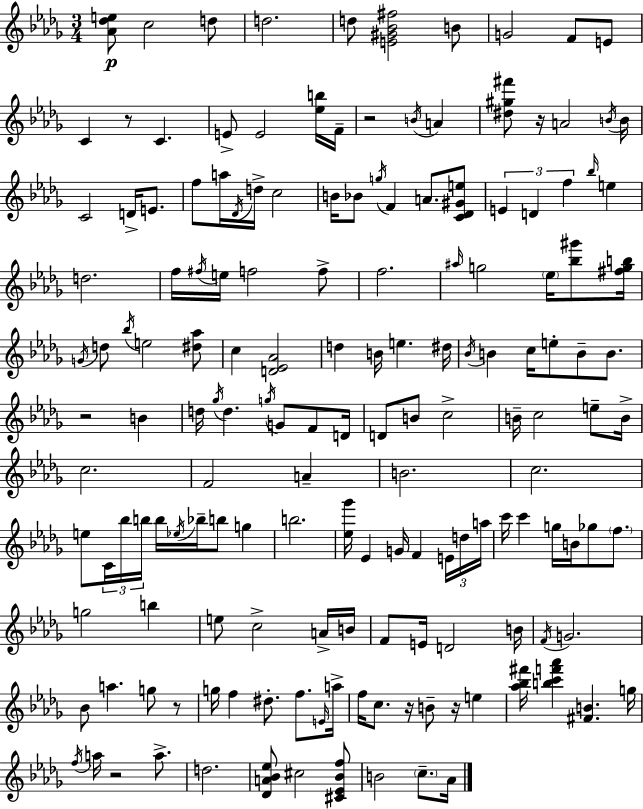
{
  \clef treble
  \numericTimeSignature
  \time 3/4
  \key bes \minor
  <aes' des'' e''>8\p c''2 d''8 | d''2. | d''8 <e' gis' bes' fis''>2 b'8 | g'2 f'8 e'8 | \break c'4 r8 c'4. | e'8-> e'2 <ees'' b''>16 f'16-- | r2 \acciaccatura { b'16 } a'4 | <dis'' gis'' fis'''>8 r16 a'2 \acciaccatura { b'16 } b'16 | \break c'2 d'16-> e'8. | f''8 a''16 \acciaccatura { des'16 } d''16-> c''2 | b'16 bes'8 \acciaccatura { g''16 } f'4 a'8. <c' des' gis' e''>8 | \tuplet 3/2 { e'4 d'4 f''4 } \grace { bes''16 } e''4 | \break d''2. | f''16 \acciaccatura { fis''16 } e''16 f''2 f''8-> | f''2. | \grace { ais''16 } g''2 \parenthesize ees''16 <bes'' gis'''>8 <fis'' g'' b''>16 | \break \acciaccatura { g'16 } d''8 \acciaccatura { bes''16 } e''2 <dis'' aes''>8 | c''4 <d' ees' aes'>2 | d''4 b'16 e''4. dis''16 | \acciaccatura { bes'16 } b'4 c''16 e''8-. b'8-- b'8. | \break r2 b'4 | d''16 \acciaccatura { ges''16 } d''4. \acciaccatura { g''16 } g'8 f'8 d'16 | d'8 b'8 c''2-> | b'16-- c''2 e''8-- b'16-> | \break c''2. | f'2 a'4-- | b'2. | c''2. | \break e''8 \tuplet 3/2 { c'16 bes''16 b''16 } b''16 \acciaccatura { ees''16 } bes''16-- b''8 g''4 | b''2. | <ees'' ges'''>16 ees'4 g'16 f'4 \tuplet 3/2 { e'16 d''16 a''16 } | c'''16 c'''4 g''16 b'16 ges''8 \parenthesize f''8. | \break g''2 b''4 | e''8 c''2-> a'16-> b'16 | f'8 e'16 d'2 b'16 | \acciaccatura { f'16 } g'2. | \break bes'8 a''4. g''8 r8 | g''16 f''4 dis''8.-. f''8. \grace { e'16 } a''16-> | f''16 c''8. r16 b'8-- r16 e''4 | <aes'' bes'' fis'''>16 <b'' c''' f''' aes'''>4 <fis' b'>4. g''16 | \break \acciaccatura { f''16 } a''16 r2 a''8.-> | d''2. | <des' a' bes' ees''>8 cis''2 <cis' ees' bes' f''>8 | b'2 \parenthesize c''8.-- aes'16 | \break \bar "|."
}